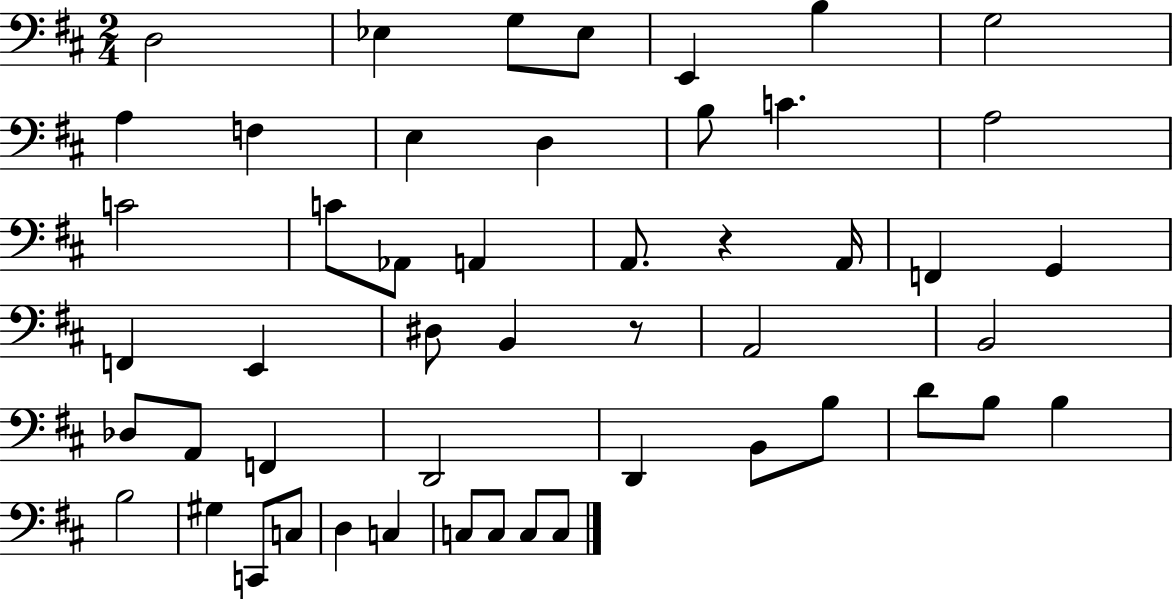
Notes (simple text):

D3/h Eb3/q G3/e Eb3/e E2/q B3/q G3/h A3/q F3/q E3/q D3/q B3/e C4/q. A3/h C4/h C4/e Ab2/e A2/q A2/e. R/q A2/s F2/q G2/q F2/q E2/q D#3/e B2/q R/e A2/h B2/h Db3/e A2/e F2/q D2/h D2/q B2/e B3/e D4/e B3/e B3/q B3/h G#3/q C2/e C3/e D3/q C3/q C3/e C3/e C3/e C3/e